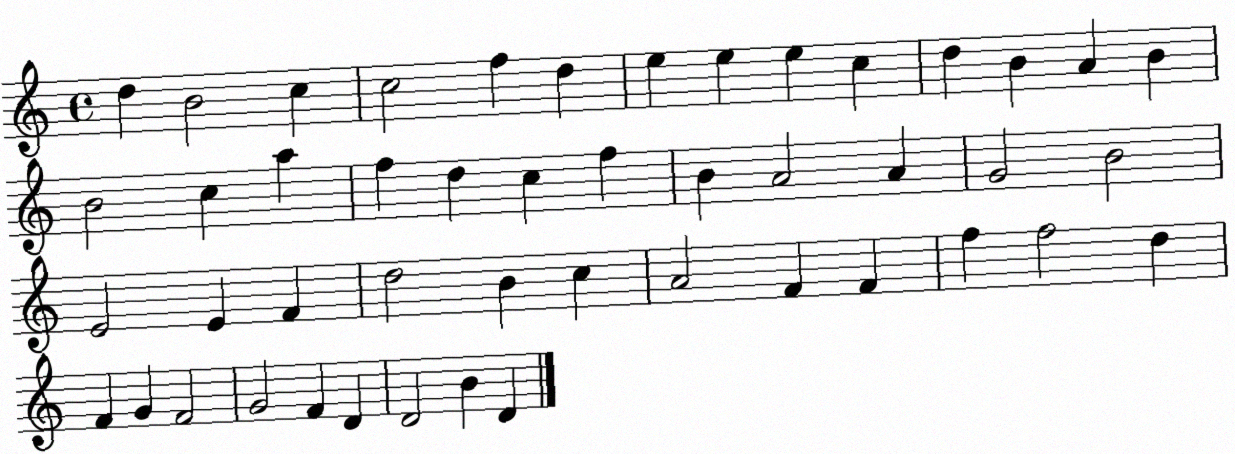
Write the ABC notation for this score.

X:1
T:
M:C
L:1/8
K:C
d2 B4 c2 | c4 f2 d2 | e2 e2 e2 c2 | d2 B2 A2 B2 |
B4 c2 a2 | f2 d2 c2 f2 | B2 A4 A2 | G4 B4 |
E4 E2 F2 | d4 B2 c2 | A4 F2 F2 | f2 f4 d2 |
F2 G2 F4 | G4 F2 D2 | D4 B2 D2 |]